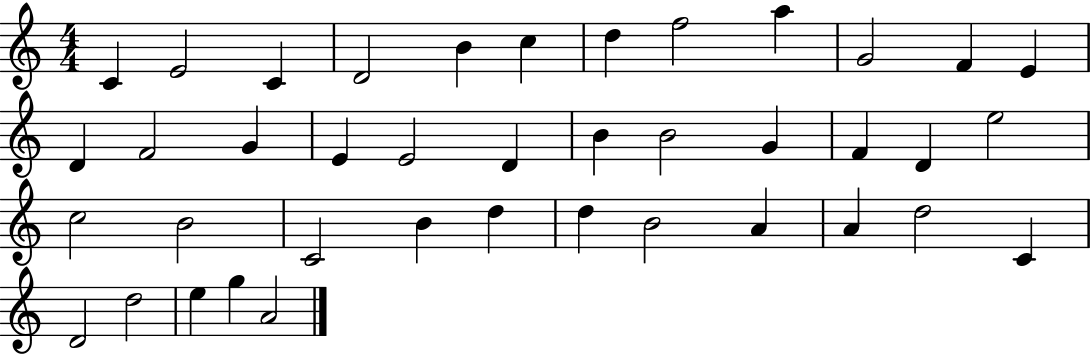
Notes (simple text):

C4/q E4/h C4/q D4/h B4/q C5/q D5/q F5/h A5/q G4/h F4/q E4/q D4/q F4/h G4/q E4/q E4/h D4/q B4/q B4/h G4/q F4/q D4/q E5/h C5/h B4/h C4/h B4/q D5/q D5/q B4/h A4/q A4/q D5/h C4/q D4/h D5/h E5/q G5/q A4/h